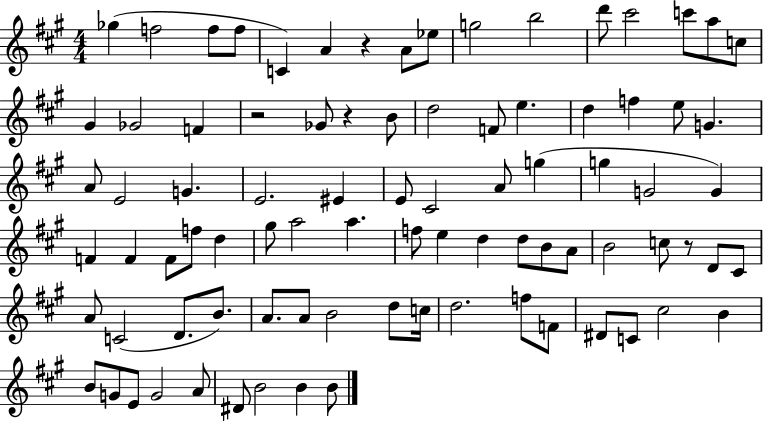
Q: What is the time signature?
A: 4/4